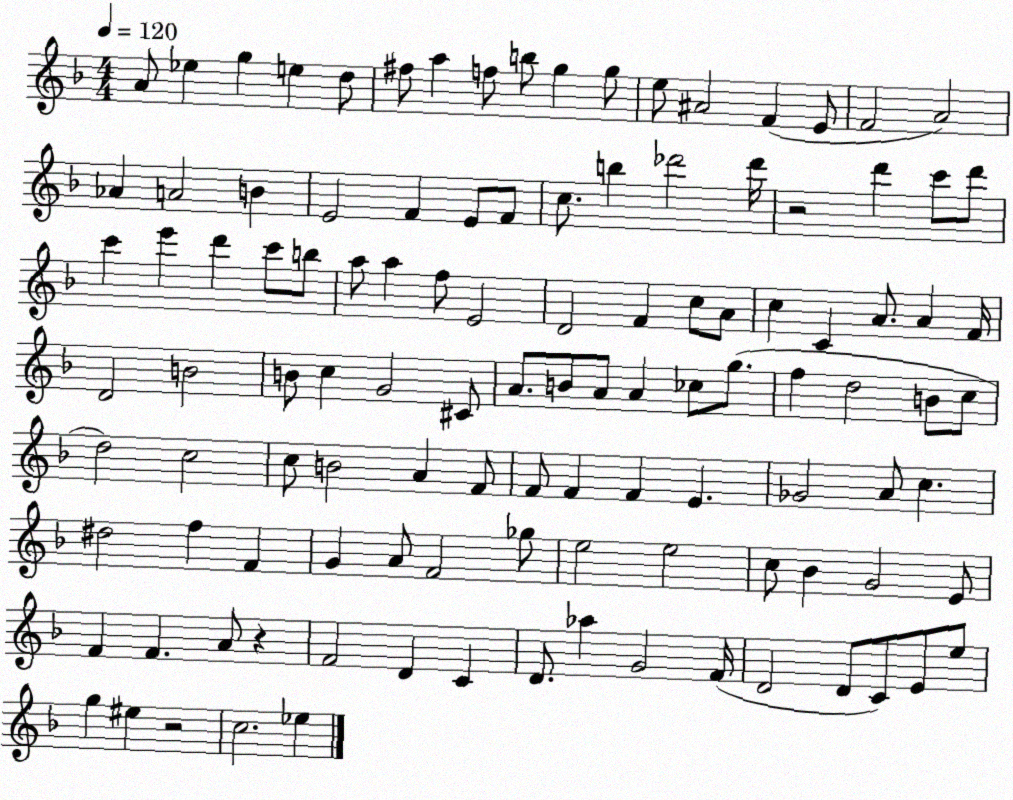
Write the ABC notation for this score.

X:1
T:
M:4/4
L:1/8
Q:1/4=120
K:F
A _e2 g2 =e2 d | ^f a2 =f =b g2 g | e ^A4 (F2 E | F4 A4) |
_A2 =A4 =B2 | E4 F2 E F | c3/2 =b2 _d'4 _d'/2 | z4 d'2 c' d' |
c'2 e'2 d'2 c' =b | a a2 f E4 | D4 F2 c A | c2 C2 A3/2 A2 F/2 |
D4 =B4 | =B c2 G4 ^C | A3/2 =B A A2 _c (g3/2 | f2 d4 =B c |
d4) c4 | c =B4 A2 F | F F2 F2 E3 | _G4 A c3 |
^d4 f2 F2 | G2 A F4 _g | e4 e4 | c B2 G4 E |
F2 F3 A z2 | F4 D2 C2 | D3/2 _a2 G4 (F/2 | D4 D C) E e |
g2 ^e2 z4 | c6 _e2 |]